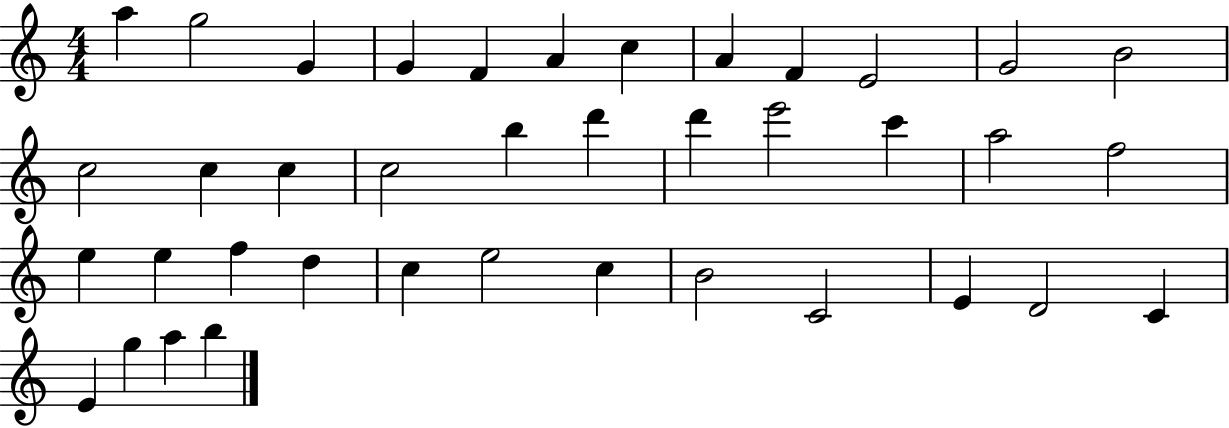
A5/q G5/h G4/q G4/q F4/q A4/q C5/q A4/q F4/q E4/h G4/h B4/h C5/h C5/q C5/q C5/h B5/q D6/q D6/q E6/h C6/q A5/h F5/h E5/q E5/q F5/q D5/q C5/q E5/h C5/q B4/h C4/h E4/q D4/h C4/q E4/q G5/q A5/q B5/q